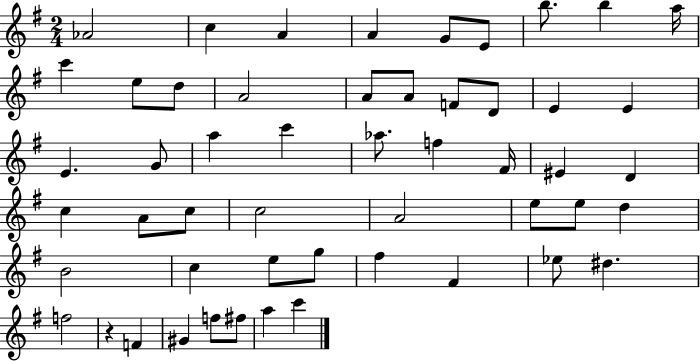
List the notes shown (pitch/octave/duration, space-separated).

Ab4/h C5/q A4/q A4/q G4/e E4/e B5/e. B5/q A5/s C6/q E5/e D5/e A4/h A4/e A4/e F4/e D4/e E4/q E4/q E4/q. G4/e A5/q C6/q Ab5/e. F5/q F#4/s E#4/q D4/q C5/q A4/e C5/e C5/h A4/h E5/e E5/e D5/q B4/h C5/q E5/e G5/e F#5/q F#4/q Eb5/e D#5/q. F5/h R/q F4/q G#4/q F5/e F#5/e A5/q C6/q